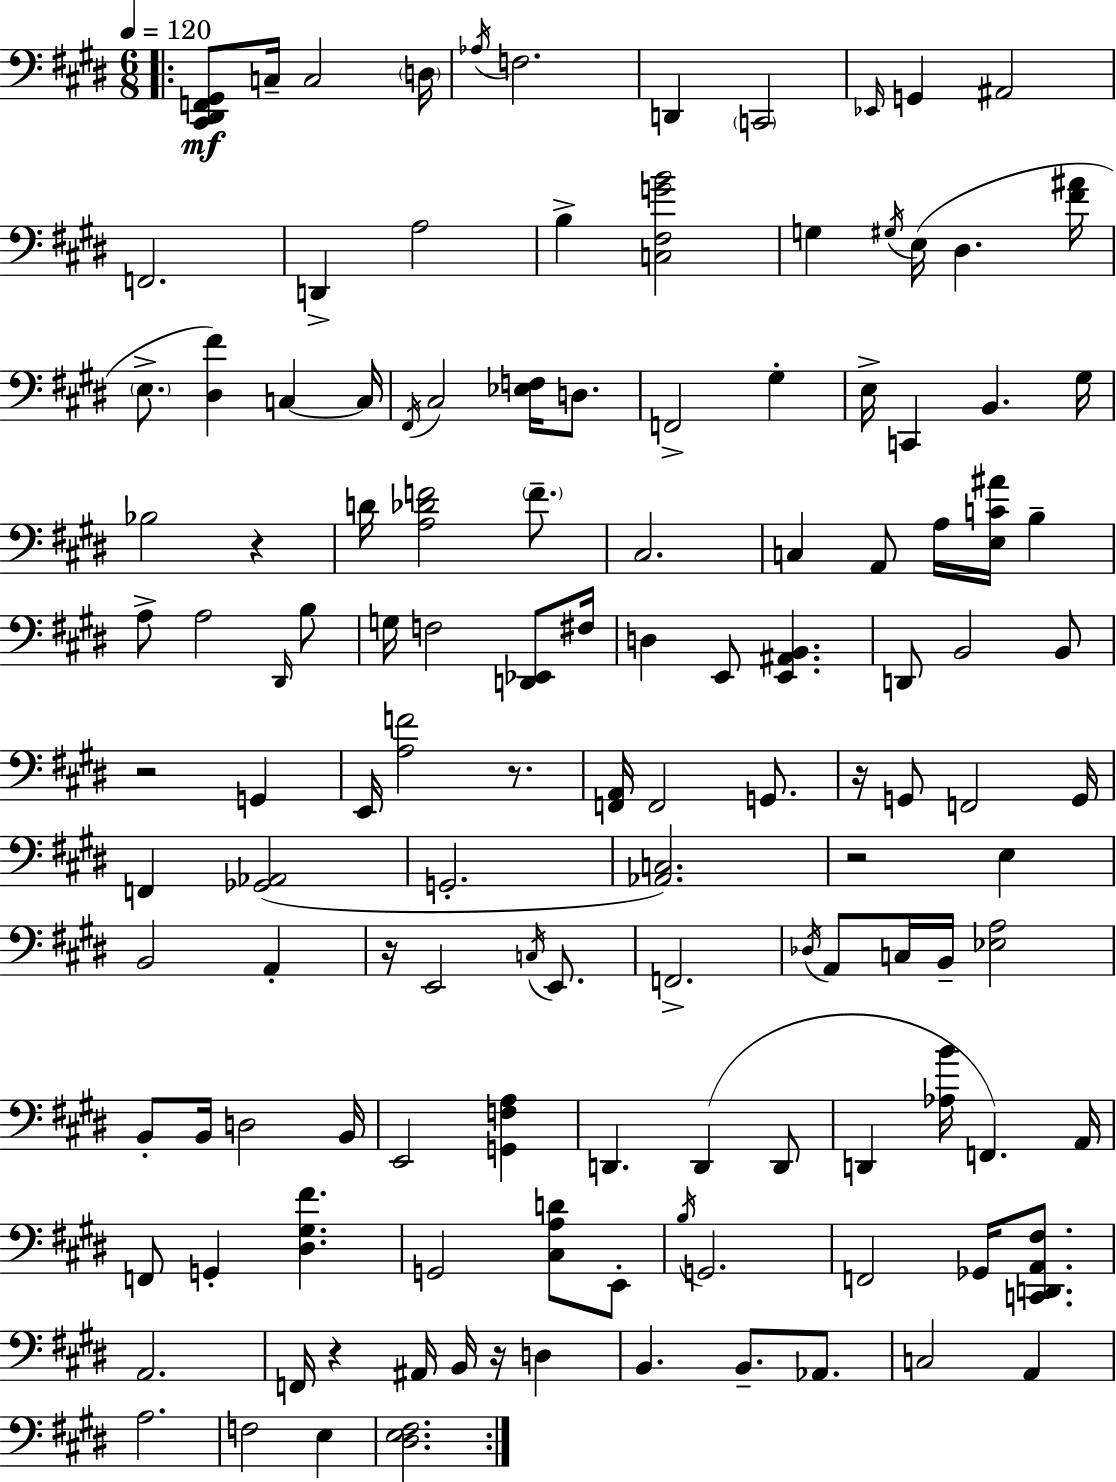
[C#2,D#2,F2,G#2]/e C3/s C3/h D3/s {Ab3/s} F3/h. D2/q C2/h {Eb2/s} G2/q A#2/h F2/h. D2/q A3/h B3/q [C3,F#3,G4,B4]/h G3/q {G#3/s} E3/s D#3/q. [F#4,A#4]/s E3/e. [D#3,F#4]/q C3/q C3/s {F#2/s} C#3/h [Eb3,F3]/s D3/e. F2/h G#3/q E3/s C2/q B2/q. G#3/s Bb3/h R/q D4/s [A3,Db4,F4]/h F4/e. C#3/h. C3/q A2/e A3/s [E3,C4,A#4]/s B3/q A3/e A3/h {D#2/s} B3/e G3/s F3/h [D2,Eb2]/e F#3/s D3/q E2/e [E2,A#2,B2]/q. D2/e B2/h B2/e R/h G2/q E2/s [A3,F4]/h R/e. [F2,A2]/s F2/h G2/e. R/s G2/e F2/h G2/s F2/q [Gb2,Ab2]/h G2/h. [Ab2,C3]/h. R/h E3/q B2/h A2/q R/s E2/h {C3/s} E2/e. F2/h. {Db3/s} A2/e C3/s B2/s [Eb3,A3]/h B2/e B2/s D3/h B2/s E2/h [G2,F3,A3]/q D2/q. D2/q D2/e D2/q [Ab3,B4]/s F2/q. A2/s F2/e G2/q [D#3,G#3,F#4]/q. G2/h [C#3,A3,D4]/e E2/e {B3/s} G2/h. F2/h Gb2/s [C2,D2,A2,F#3]/e. A2/h. F2/s R/q A#2/s B2/s R/s D3/q B2/q. B2/e. Ab2/e. C3/h A2/q A3/h. F3/h E3/q [D#3,E3,F#3]/h.